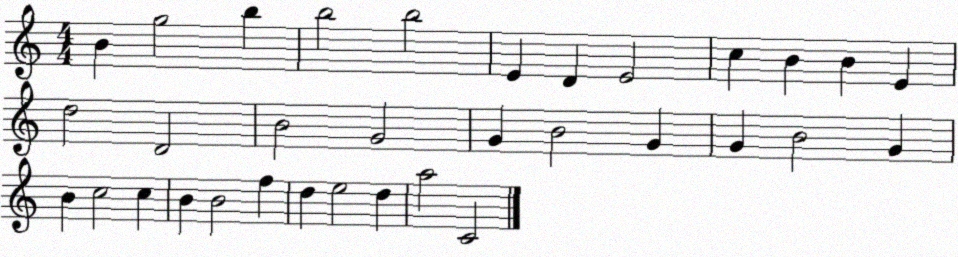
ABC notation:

X:1
T:
M:4/4
L:1/8
K:C
B2 g4 b2 | b4 b4 | E2 D2 E4 | c2 B2 B2 E2 |
d4 D4 | B4 G4 | G2 B4 G2 | G2 B4 G2 |
B2 c4 c2 | B2 B4 f2 | d2 e4 d2 | a4 C4 |]